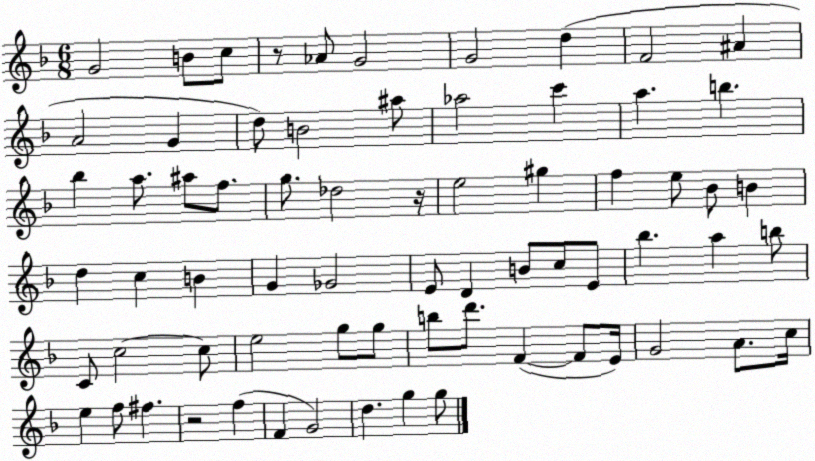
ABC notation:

X:1
T:
M:6/8
L:1/8
K:F
G4 =B c | z _A G4 | G4 (d2 | F4 ^A2 |
A4 G2 | d) =B4 ^a | _a4 c'2 | a3 =b3 |
b2 a3/2 ^a f3/2 | g3/2 _d4 z/2 | e4 ^g2 | f2 e B =B2 |
d2 c2 =B2 | G2 _G4 | E D2 =B c E | b3 a2 =b |
C c4- c | e4 g g | =b d'3/2 (F2- F E/2) | G4 A3/2 c/2 |
e2 f ^f3 | z4 (f2 | F2 G4) | d3 g2 g |]